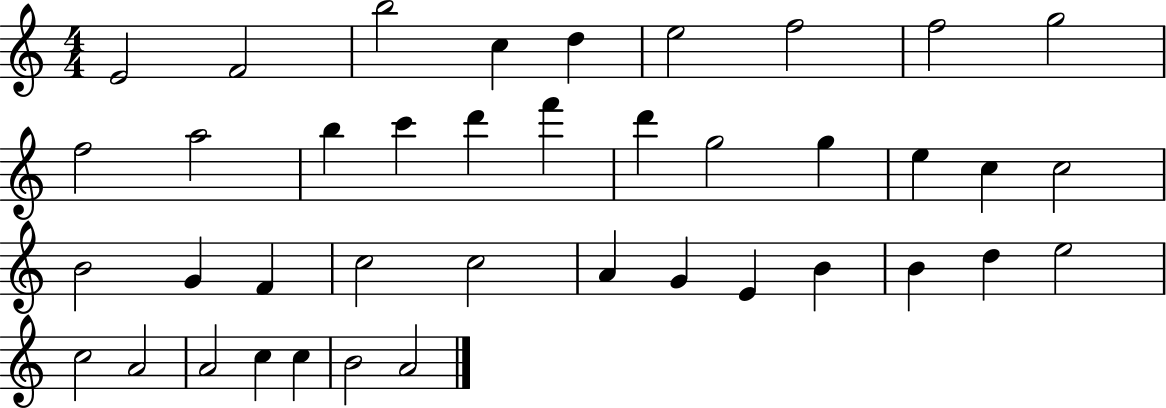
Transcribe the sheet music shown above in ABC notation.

X:1
T:
M:4/4
L:1/8
K:C
E4 F4 | b4 c2 d2 | e4 f4 | f4 g4 |
f4 a4 | b2 c'2 d'2 f'2 | d'2 g4 g2 | e2 c2 c4 |
B4 G2 F2 | c4 c4 | A2 G2 E2 B2 | B2 d2 e4 |
c4 A4 | A4 c2 c2 | B4 A4 |]